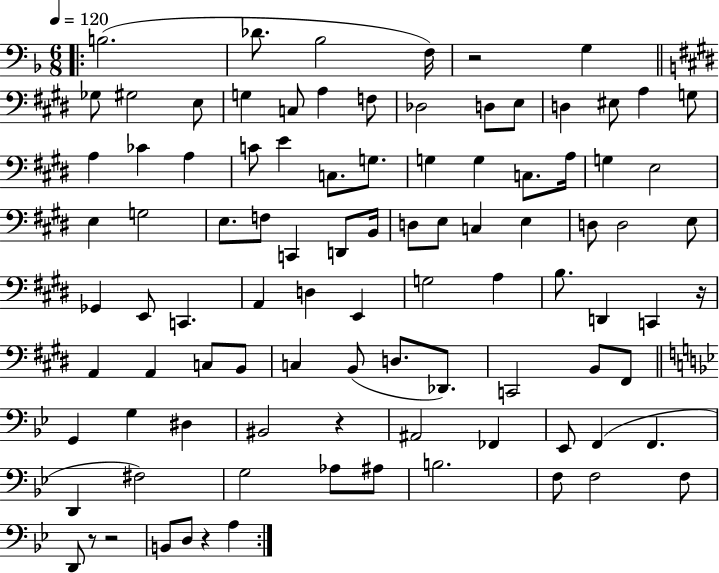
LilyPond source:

{
  \clef bass
  \numericTimeSignature
  \time 6/8
  \key f \major
  \tempo 4 = 120
  \repeat volta 2 { \bar ".|:" b2.( | des'8. bes2 f16) | r2 g4 | \bar "||" \break \key e \major ges8 gis2 e8 | g4 c8 a4 f8 | des2 d8 e8 | d4 eis8 a4 g8 | \break a4 ces'4 a4 | c'8 e'4 c8. g8. | g4 g4 c8. a16 | g4 e2 | \break e4 g2 | e8. f8 c,4 d,8 b,16 | d8 e8 c4 e4 | d8 d2 e8 | \break ges,4 e,8 c,4. | a,4 d4 e,4 | g2 a4 | b8. d,4 c,4 r16 | \break a,4 a,4 c8 b,8 | c4 b,8( d8. des,8.) | c,2 b,8 fis,8 | \bar "||" \break \key g \minor g,4 g4 dis4 | bis,2 r4 | ais,2 fes,4 | ees,8 f,4( f,4. | \break d,4 fis2) | g2 aes8 ais8 | b2. | f8 f2 f8 | \break d,8 r8 r2 | b,8 d8 r4 a4 | }
}